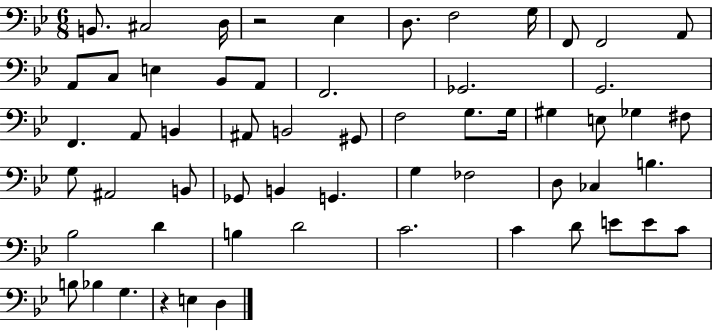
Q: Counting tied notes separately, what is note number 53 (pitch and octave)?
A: B3